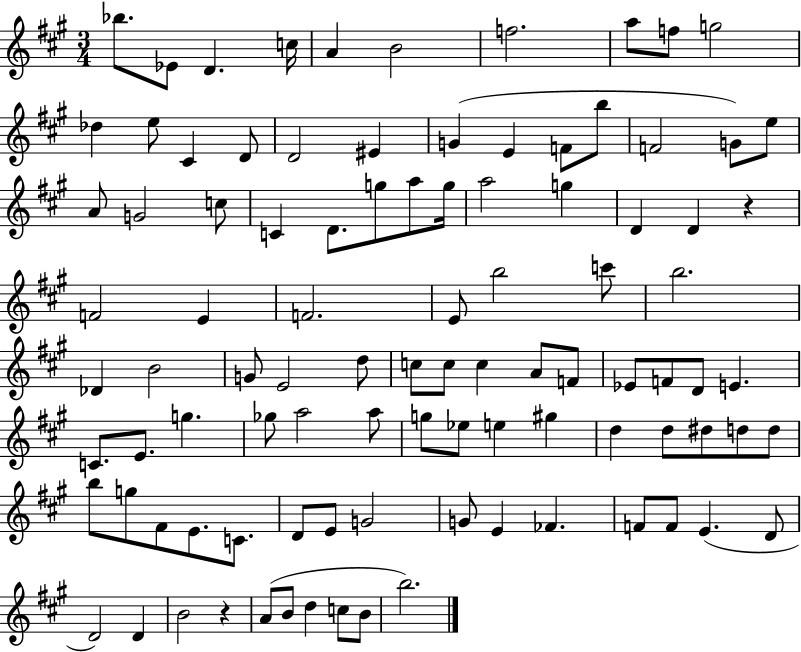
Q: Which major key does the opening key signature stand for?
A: A major